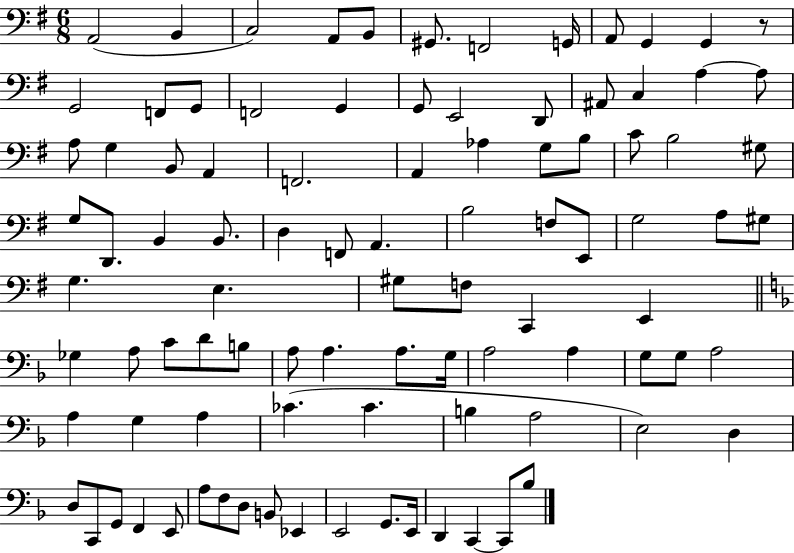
A2/h B2/q C3/h A2/e B2/e G#2/e. F2/h G2/s A2/e G2/q G2/q R/e G2/h F2/e G2/e F2/h G2/q G2/e E2/h D2/e A#2/e C3/q A3/q A3/e A3/e G3/q B2/e A2/q F2/h. A2/q Ab3/q G3/e B3/e C4/e B3/h G#3/e G3/e D2/e. B2/q B2/e. D3/q F2/e A2/q. B3/h F3/e E2/e G3/h A3/e G#3/e G3/q. E3/q. G#3/e F3/e C2/q E2/q Gb3/q A3/e C4/e D4/e B3/e A3/e A3/q. A3/e. G3/s A3/h A3/q G3/e G3/e A3/h A3/q G3/q A3/q Cb4/q. Cb4/q. B3/q A3/h E3/h D3/q D3/e C2/e G2/e F2/q E2/e A3/e F3/e D3/e B2/e Eb2/q E2/h G2/e. E2/s D2/q C2/q C2/e Bb3/e